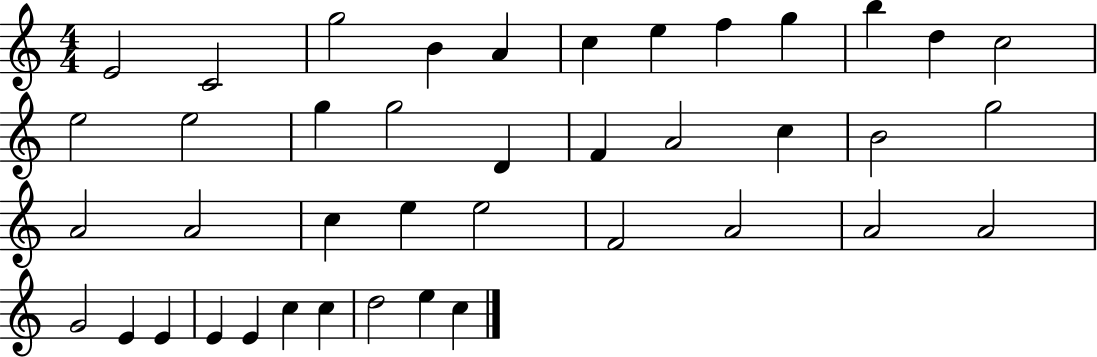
X:1
T:
M:4/4
L:1/8
K:C
E4 C4 | g4 B2 A2 | c2 e2 f2 g2 | b2 d2 c4 |
e4 e4 | g2 g4 D2 | F2 A4 c2 | B4 g4 |
A4 A4 | c2 e2 e4 | F4 A4 | A4 A4 |
G4 E2 E2 | E2 E2 c2 c2 | d4 e2 c2 |]